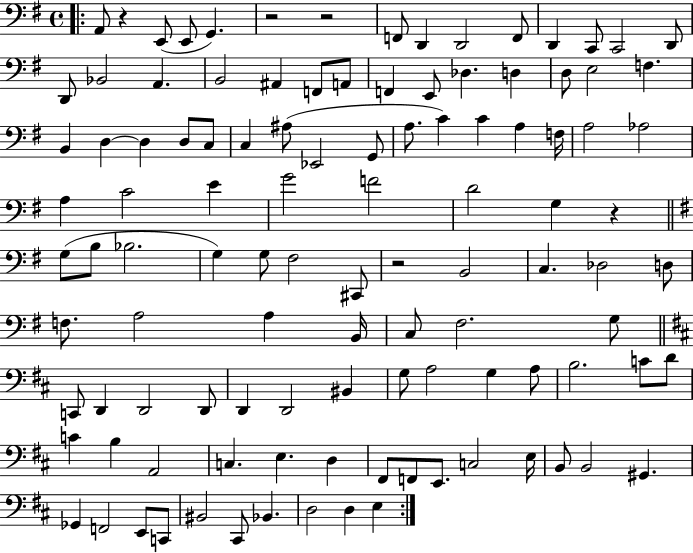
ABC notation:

X:1
T:
M:C
L:1/8
K:G clef=bass
|: A,, z2 (E,, E,, G,,3) | z4 z4 | =F,, D,,2 D,,4 =F,, | D,,2 C,, C,,4 D,, |
D,, _B,,4 A,,3 | B,,4 ^A,,2 =F,, =A,, | =F,,2 E,, _D,3 =D,2 | D, E,4 =F,3 |
B,,2 D,2- D,2 D, C, | C,2 (^A, _E,,4 G,, | A,3/2 C2) C2 A,2 =F,/2 | A,4 _A,4 |
A,2 C4 E2 | G4 =F4 | D4 G,2 z2 ||
K:G clef=bass
(G, B, _B,6 | G,2) G, F,4 ^C,, | z4 B,,4 | C,3 _D,4 =D, |
=F,3/2 A,4 A,2 B,,/2 | C, F,6 G, ||
K:D clef=bass
=C,, D,,2 D,,4 D,, | D,,2 D,,4 ^B,,2 | G, A,4 G,2 A, | B,6 =C D |
=C2 B,2 A,,4 | =C,3 E,3 D,2 | F,, =F,, E,,3/2 =C,4 E,/2 | B,, B,,4 ^G,,3 |
_G,,2 =F,,4 E,, =C,, | ^B,,4 C,, _B,,3 | D,4 D,2 E,2 :|